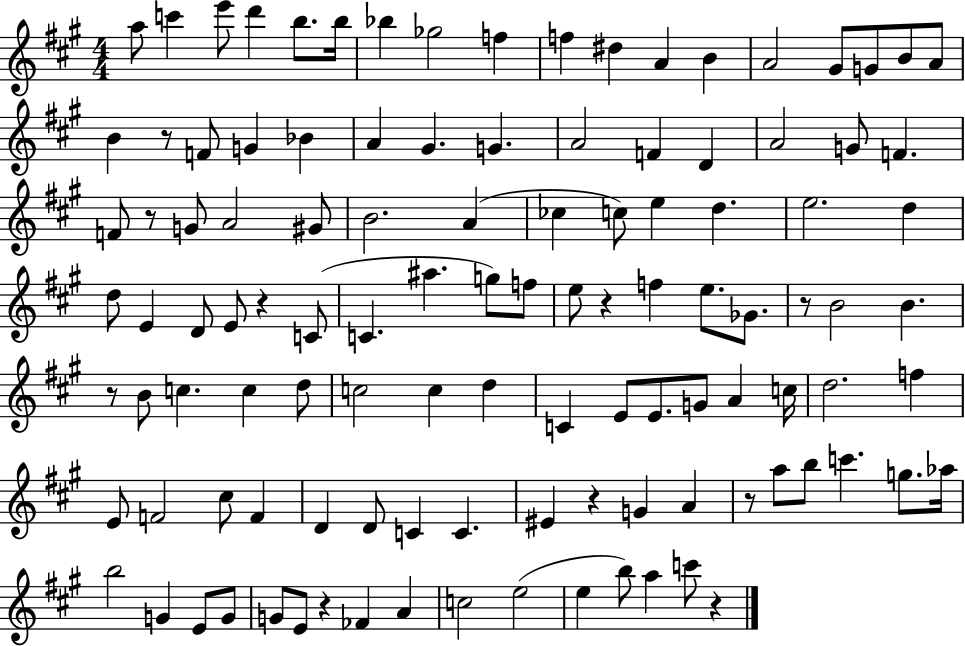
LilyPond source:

{
  \clef treble
  \numericTimeSignature
  \time 4/4
  \key a \major
  a''8 c'''4 e'''8 d'''4 b''8. b''16 | bes''4 ges''2 f''4 | f''4 dis''4 a'4 b'4 | a'2 gis'8 g'8 b'8 a'8 | \break b'4 r8 f'8 g'4 bes'4 | a'4 gis'4. g'4. | a'2 f'4 d'4 | a'2 g'8 f'4. | \break f'8 r8 g'8 a'2 gis'8 | b'2. a'4( | ces''4 c''8) e''4 d''4. | e''2. d''4 | \break d''8 e'4 d'8 e'8 r4 c'8( | c'4. ais''4. g''8) f''8 | e''8 r4 f''4 e''8. ges'8. | r8 b'2 b'4. | \break r8 b'8 c''4. c''4 d''8 | c''2 c''4 d''4 | c'4 e'8 e'8. g'8 a'4 c''16 | d''2. f''4 | \break e'8 f'2 cis''8 f'4 | d'4 d'8 c'4 c'4. | eis'4 r4 g'4 a'4 | r8 a''8 b''8 c'''4. g''8. aes''16 | \break b''2 g'4 e'8 g'8 | g'8 e'8 r4 fes'4 a'4 | c''2 e''2( | e''4 b''8) a''4 c'''8 r4 | \break \bar "|."
}